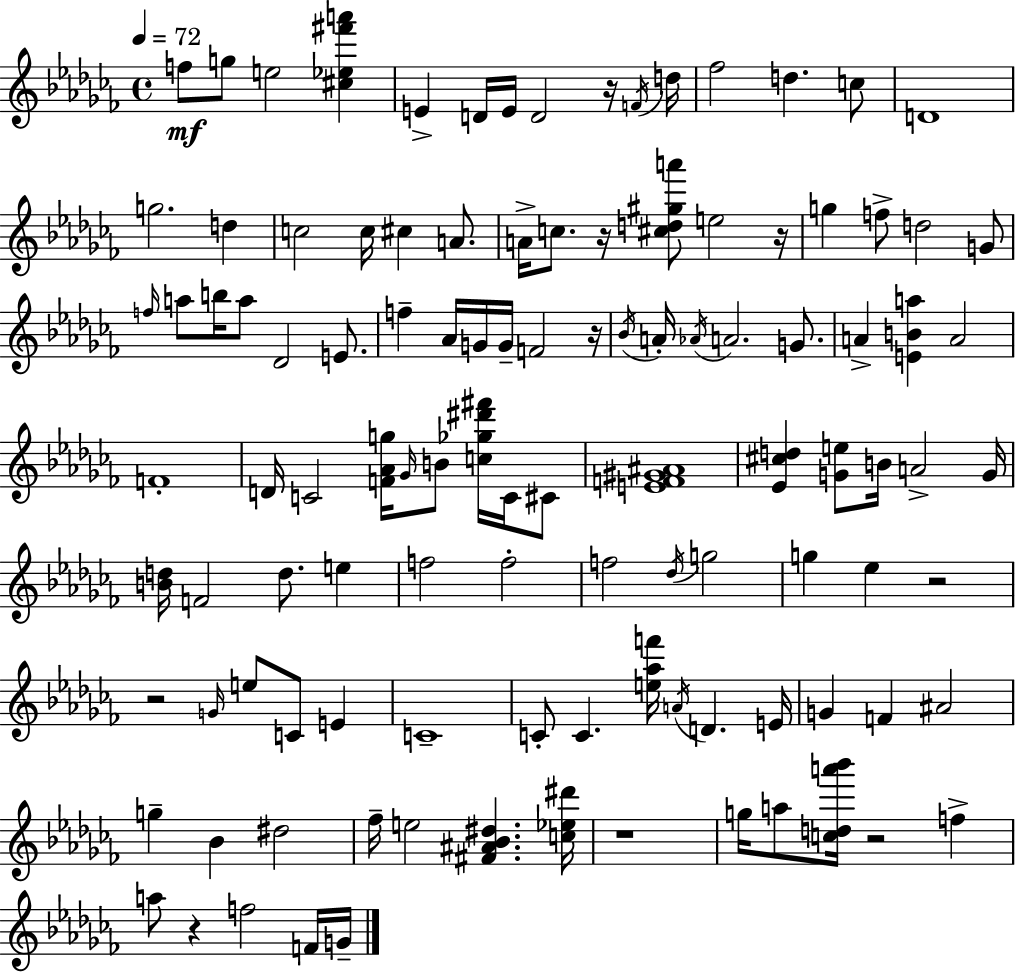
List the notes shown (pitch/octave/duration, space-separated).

F5/e G5/e E5/h [C#5,Eb5,F#6,A6]/q E4/q D4/s E4/s D4/h R/s {F4/s} D5/s Fb5/h D5/q. C5/e D4/w G5/h. D5/q C5/h C5/s C#5/q A4/e. A4/s C5/e. R/s [C#5,D5,G#5,A6]/e E5/h R/s G5/q F5/e D5/h G4/e {F5/s} A5/e B5/s A5/e Db4/h E4/e. F5/q Ab4/s G4/s G4/s F4/h R/s {Bb4/s} A4/s {Ab4/s} A4/h. G4/e. A4/q [E4,B4,A5]/q A4/h F4/w D4/s C4/h [F4,Ab4,G5]/s {Gb4/s} B4/e [C5,Gb5,D#6,F#6]/s C4/s C#4/e [E4,F4,G#4,A#4]/w [Eb4,C#5,D5]/q [G4,E5]/e B4/s A4/h G4/s [B4,D5]/s F4/h D5/e. E5/q F5/h F5/h F5/h {Db5/s} G5/h G5/q Eb5/q R/h R/h {G4/s} E5/e C4/e E4/q C4/w C4/e C4/q. [E5,Ab5,F6]/s {A4/s} D4/q. E4/s G4/q F4/q A#4/h G5/q Bb4/q D#5/h Fb5/s E5/h [F#4,A#4,Bb4,D#5]/q. [C5,Eb5,D#6]/s R/w G5/s A5/e [C5,D5,A6,Bb6]/s R/h F5/q A5/e R/q F5/h F4/s G4/s